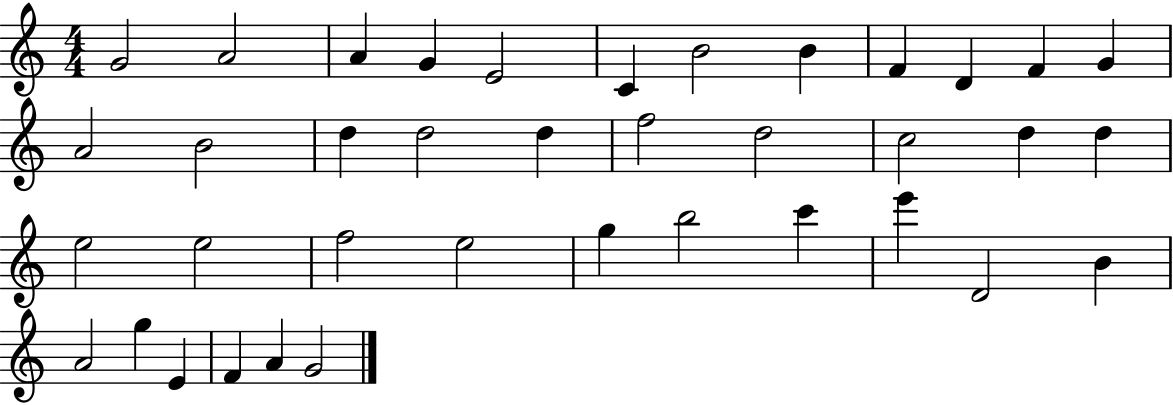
G4/h A4/h A4/q G4/q E4/h C4/q B4/h B4/q F4/q D4/q F4/q G4/q A4/h B4/h D5/q D5/h D5/q F5/h D5/h C5/h D5/q D5/q E5/h E5/h F5/h E5/h G5/q B5/h C6/q E6/q D4/h B4/q A4/h G5/q E4/q F4/q A4/q G4/h